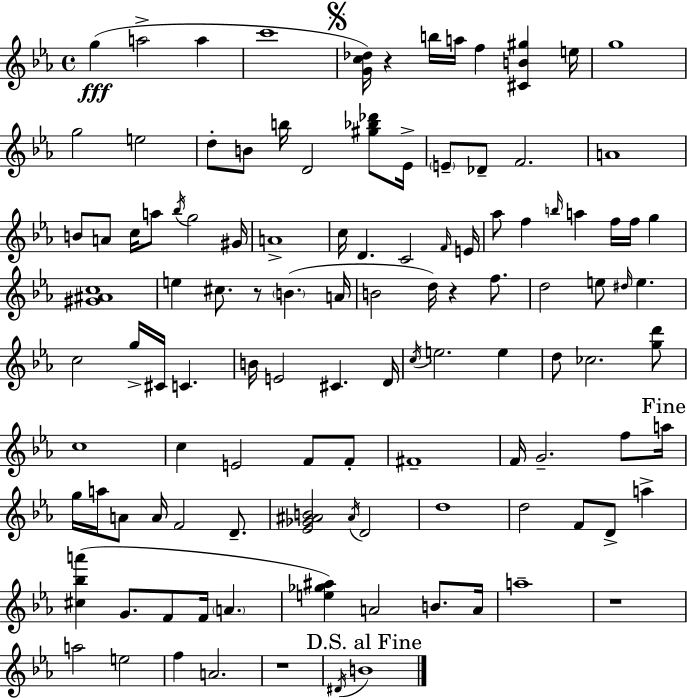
G5/q A5/h A5/q C6/w [G4,C5,Db5]/s R/q B5/s A5/s F5/q [C#4,B4,G#5]/q E5/s G5/w G5/h E5/h D5/e B4/e B5/s D4/h [G#5,Bb5,Db6]/e Eb4/s E4/e Db4/e F4/h. A4/w B4/e A4/e C5/s A5/e {Bb5/s} G5/h G#4/s A4/w C5/s D4/q. C4/h {F4/s} E4/s Ab5/e F5/q {B5/s} A5/q F5/s F5/s G5/q [G#4,A#4,C5]/w E5/q C#5/e. R/e B4/q. A4/s B4/h D5/s R/q F5/e. D5/h E5/e {D#5/s} E5/q. C5/h G5/s C#4/s C4/q. B4/s E4/h C#4/q. D4/s {C5/s} E5/h. E5/q D5/e Cb5/h. [G5,D6]/e C5/w C5/q E4/h F4/e F4/e F#4/w F4/s G4/h. F5/e A5/s G5/s A5/s A4/e A4/s F4/h D4/e. [Eb4,Gb4,A#4,B4]/h {A#4/s} D4/h D5/w D5/h F4/e D4/e A5/q [C#5,Bb5,A6]/q G4/e. F4/e F4/s A4/q. [E5,Gb5,A#5]/q A4/h B4/e. A4/s A5/w R/w A5/h E5/h F5/q A4/h. R/w {D#4/s} B4/w